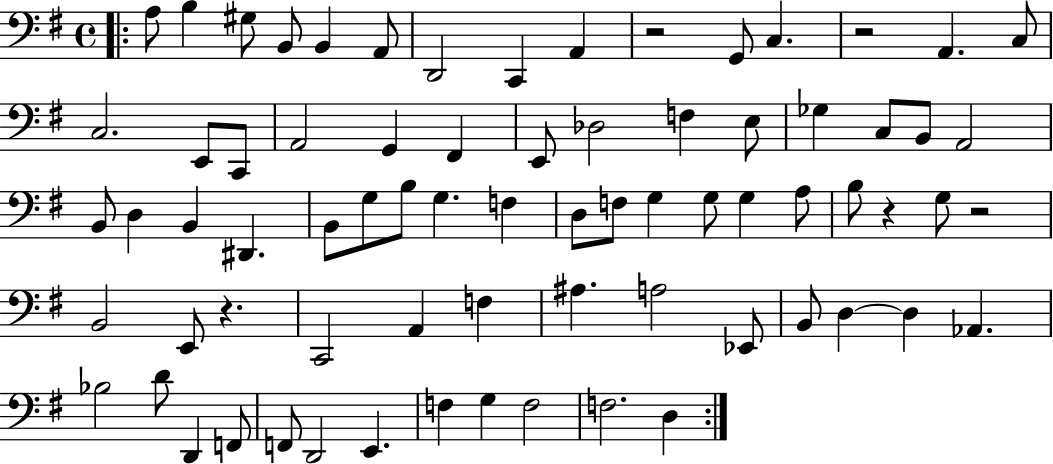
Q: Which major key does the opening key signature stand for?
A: G major